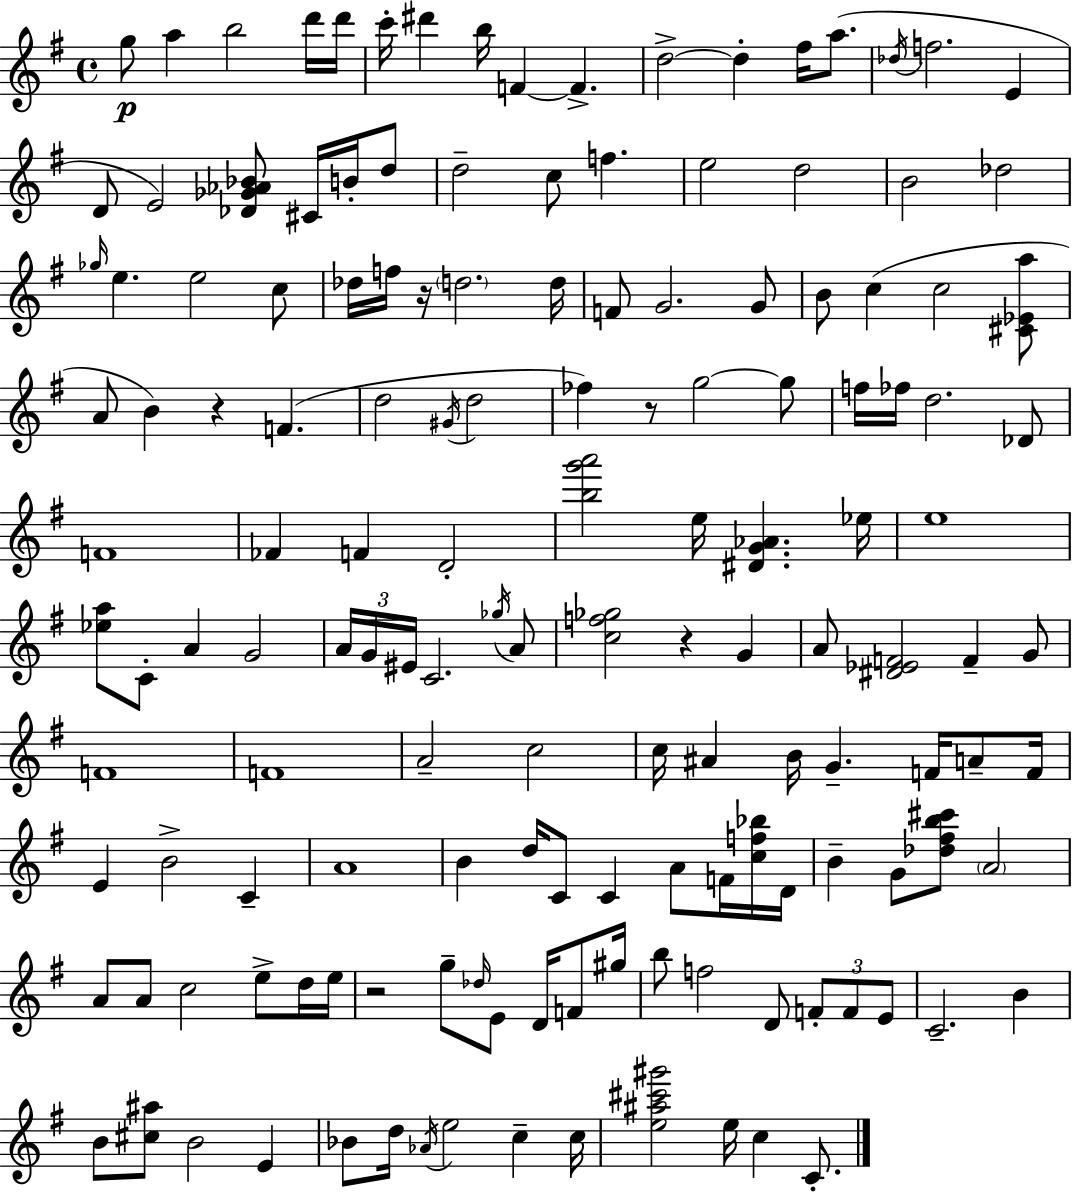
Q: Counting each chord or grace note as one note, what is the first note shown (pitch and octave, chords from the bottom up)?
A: G5